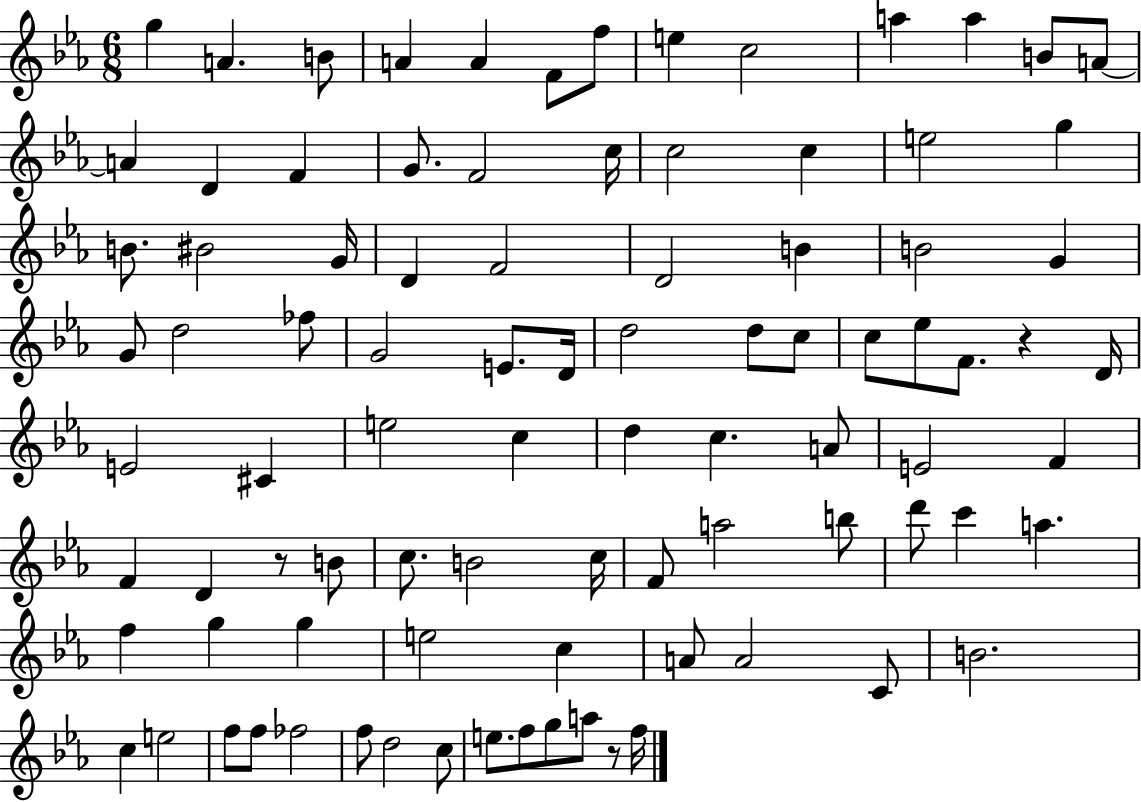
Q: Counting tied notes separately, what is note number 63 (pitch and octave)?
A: B5